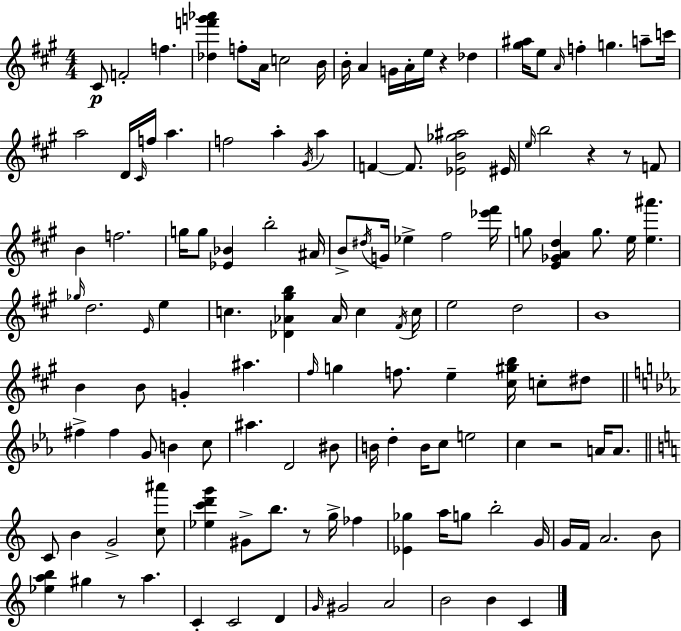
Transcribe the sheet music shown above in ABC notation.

X:1
T:
M:4/4
L:1/8
K:A
!p!C .=F4 =f3 | [_d=f'=g'_a']2 .=f =A/2 =c4 B/2 | .B/2 A2 =G/2 .A/2 e/2 z2 _d2 | [g^a]/2 e {=A/2} .=f2 =g3 !tenuto!=a =c'/2 |
a4 D/2 {C/2} =f/2 a3 | =f4 .a2 {/G/2} a2 | =F2- =F3/2 [_EB_g^a]4 ^E/2 | {e/2} b4 z2 z =F |
B2 =f6 | =g/2 =g [_E_B]2 .=b4 ^A/2 | !accent!B {/^d/2} =G/2 !accent!_e2 f4 [_e'f']/2 | =g [E_GAd]2 =g3/2 e/2 [e^a']3 |
{_g/2} d6 {E/2} e2 | =c3 [_D_Agb]2 _A/2 =c2 {/F/2} =c/2 | e4 d4 | B8 |
B2 B .=G2 ^a3 | {f/2} =g2 =f3/2 !tenuto!e2 [c^gb]/2 .=c ^d ||
K:Cm
!accent!^f2 ^f2 G =B2 c | ^a3 D4 ^B | =B/2 .d2 =B/2 c =e4 | c2 z4 =A/2 =A3/2 ||
K:C
C B2 !accent!G4 [c^a'] | [_ec'd'g']2 !accent!^G b3/2 z !accent!=g/2 _f2 | [_E_g]2 a/2 =g .b4 =G/2 | G/2 F/2 A6 B |
[_eab]2 ^g2 z a3 | .C2 C4 D2 | {G/2} ^G4 A4 | B4 B2 C2 |]